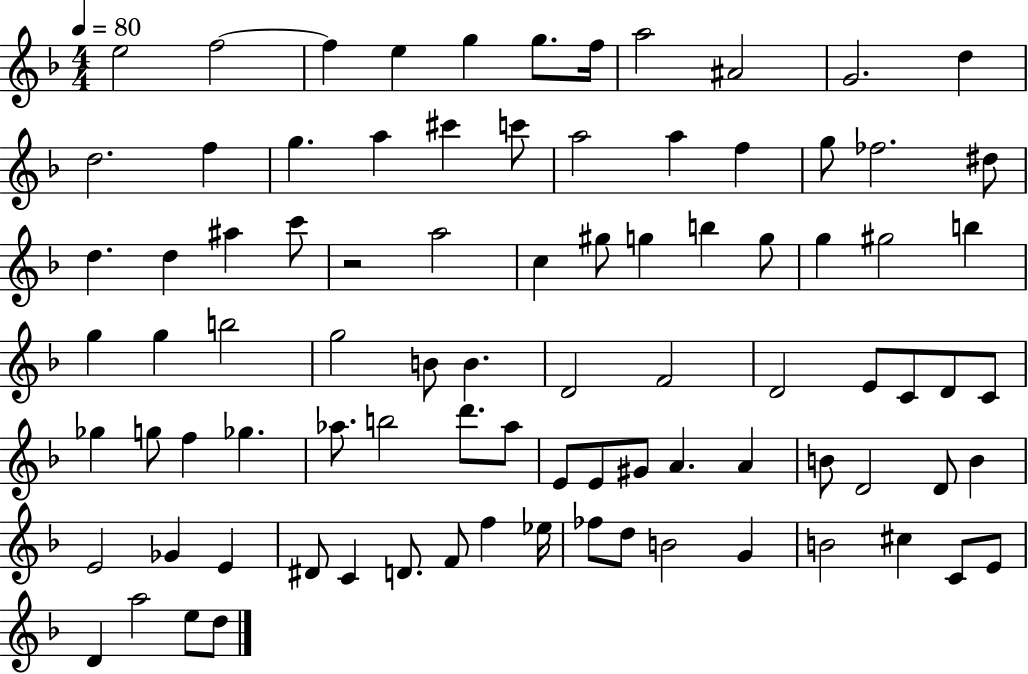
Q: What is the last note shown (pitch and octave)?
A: D5